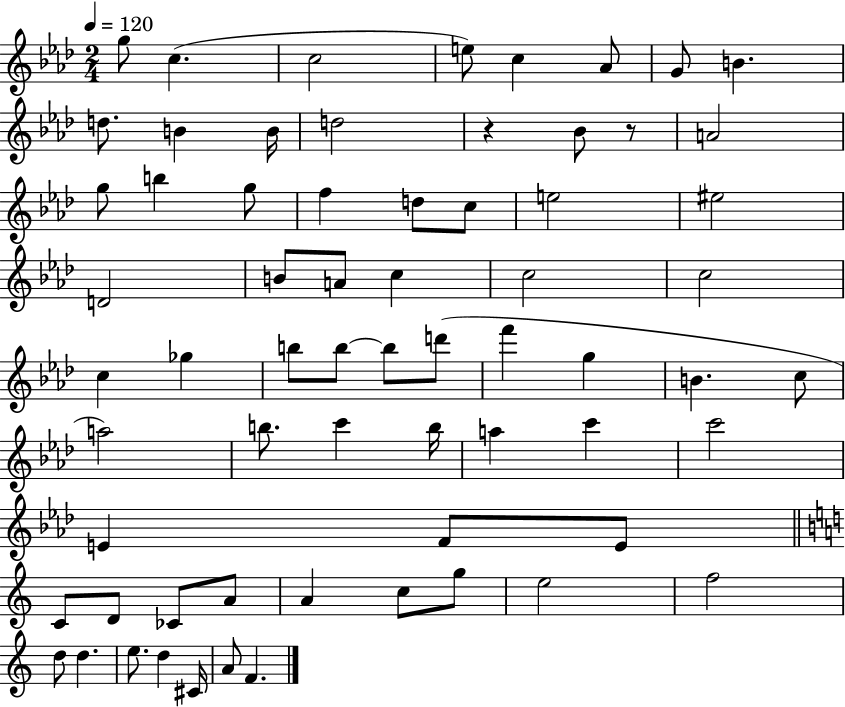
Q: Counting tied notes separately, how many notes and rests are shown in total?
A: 66